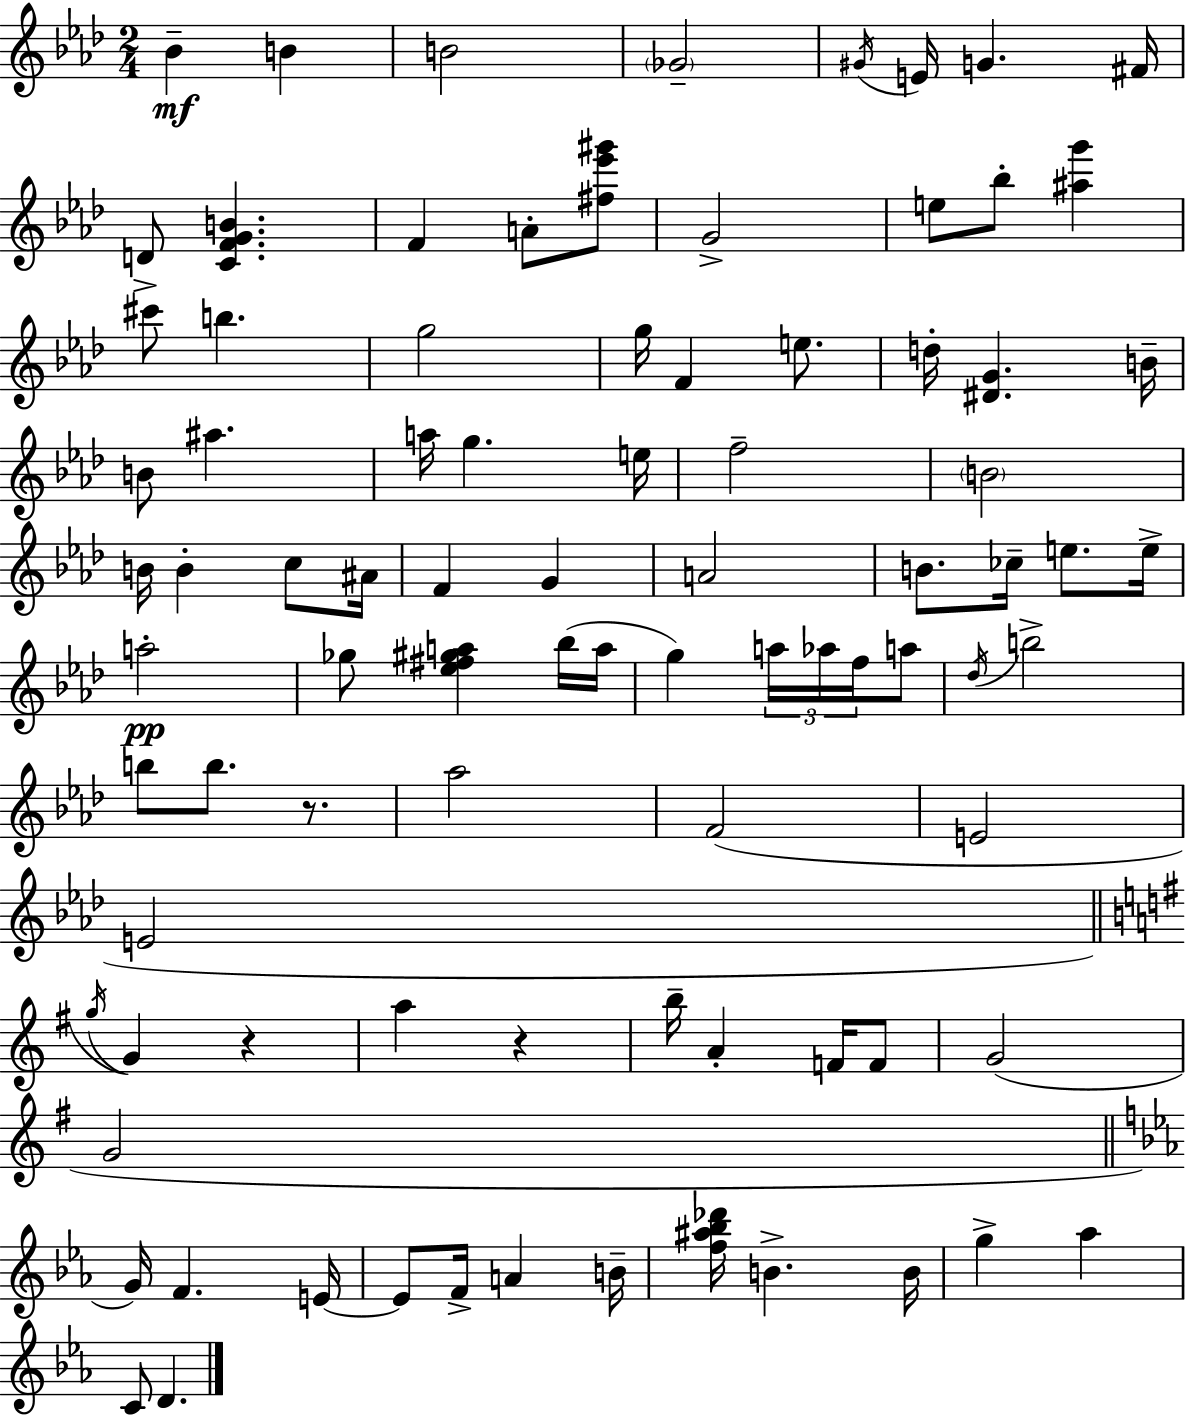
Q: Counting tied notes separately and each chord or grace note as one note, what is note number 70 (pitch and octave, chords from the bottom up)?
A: G4